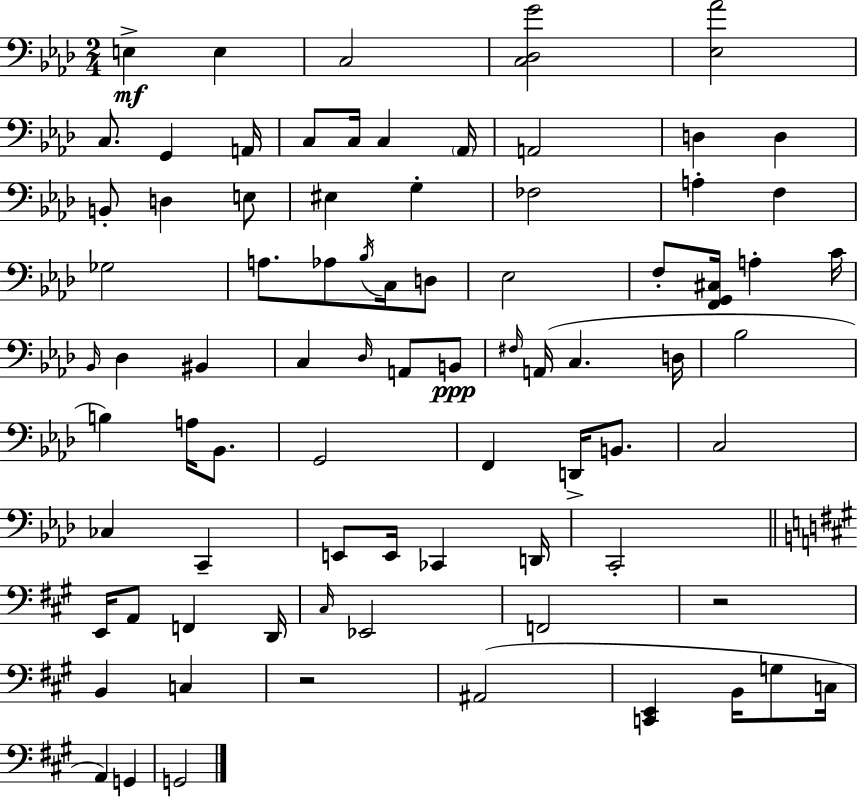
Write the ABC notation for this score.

X:1
T:
M:2/4
L:1/8
K:Fm clef=bass
!mf!!accent!=E,2 =E,2 | C,4 | [C,D,G]4 | [E,A]4 |
C,3/2 G,,2 =A,,/2 | C, C,/2 C,2 A,,/2 | =A,,4 | =D,2 =D,2 |
.=B,, =D,2 =E, | ^E,2 .G,2 | _F,4 | .=A,2 F,2 |
_G,4 | =A,3/2 _A, {/B,/2} C,/2 =D, | E,4 | .F, [F,,G,,^C,]/2 .=A,2 =C/2 |
{B,,/2} D,2 ^B,,2 | C,2 {D,/2} =A,, !ppp!=B,, | {^F,/2} (=A,,/2 C,3 =D,/2 | B,4 |
=B,2) =A,/2 _B,,3/2 | G,,4 | F,,2 !accent!=D,,/2 =B,,3/2 | C,4 |
_C,2 !tenuto!=C,,2 | =E,, =E,,/2 _C,,2 =D,,/2 | .C,,4 ||
K:A clef=bass
E,,/2 A,, =F,,2 D,,/2 | {C,/2} _E,,4 | =F,,4 | z4 |
B,,2 =C,2 | z4 | (^A,,4 | [=C,,E,,]2 B,,/2 =G, =C,/2 |
A,,2) =G,,2 | =G,,4 |]